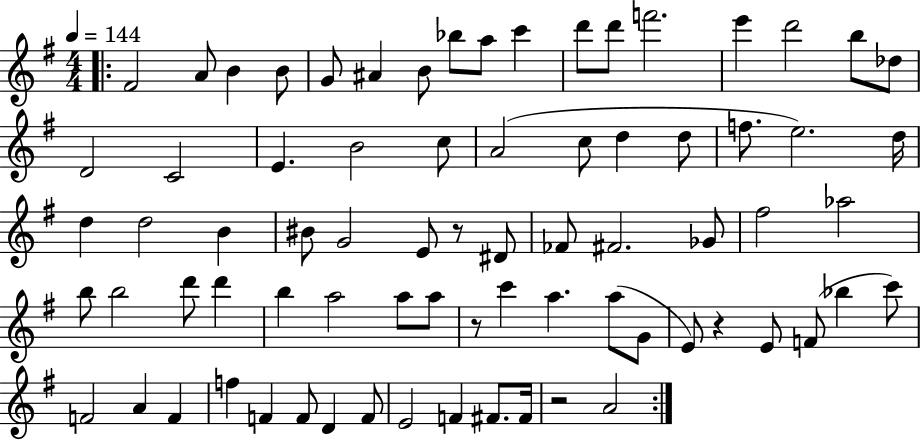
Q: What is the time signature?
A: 4/4